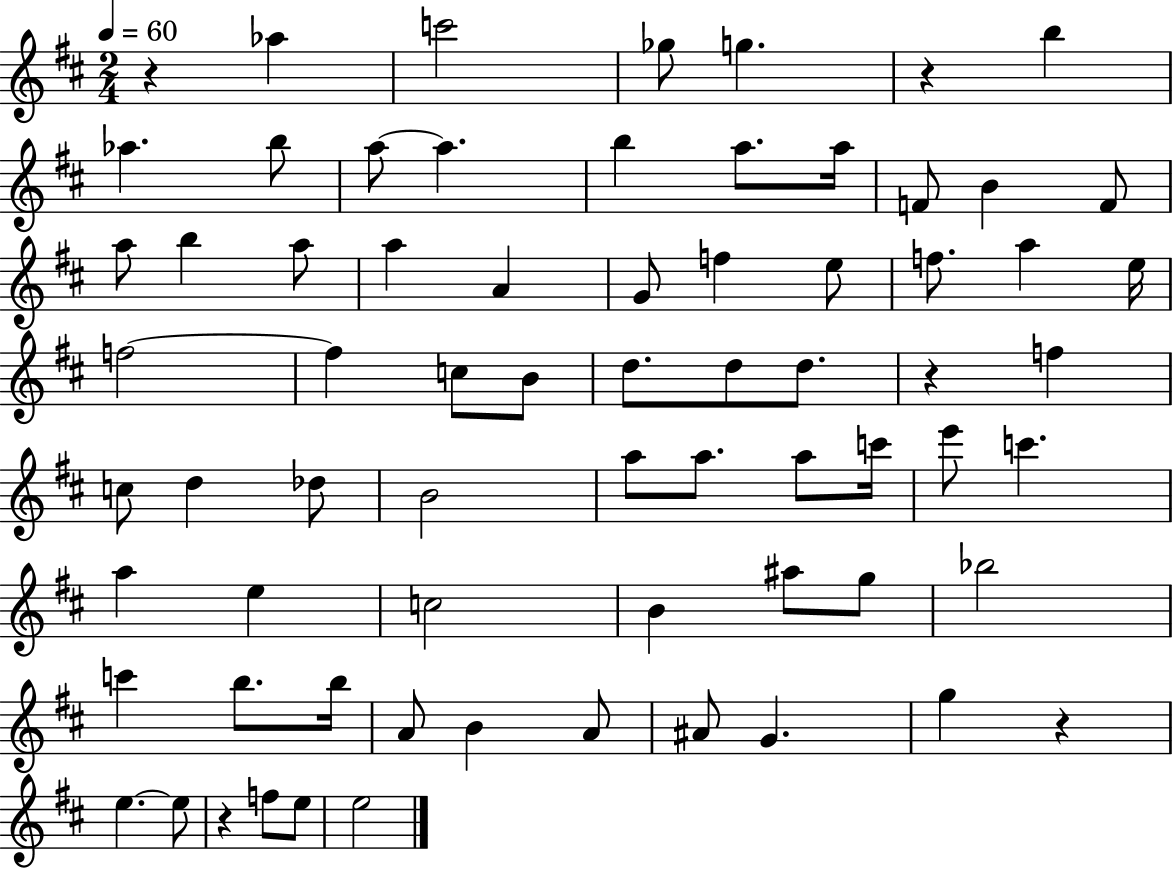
{
  \clef treble
  \numericTimeSignature
  \time 2/4
  \key d \major
  \tempo 4 = 60
  r4 aes''4 | c'''2 | ges''8 g''4. | r4 b''4 | \break aes''4. b''8 | a''8~ a''4. | b''4 a''8. a''16 | f'8 b'4 f'8 | \break a''8 b''4 a''8 | a''4 a'4 | g'8 f''4 e''8 | f''8. a''4 e''16 | \break f''2~ | f''4 c''8 b'8 | d''8. d''8 d''8. | r4 f''4 | \break c''8 d''4 des''8 | b'2 | a''8 a''8. a''8 c'''16 | e'''8 c'''4. | \break a''4 e''4 | c''2 | b'4 ais''8 g''8 | bes''2 | \break c'''4 b''8. b''16 | a'8 b'4 a'8 | ais'8 g'4. | g''4 r4 | \break e''4.~ e''8 | r4 f''8 e''8 | e''2 | \bar "|."
}